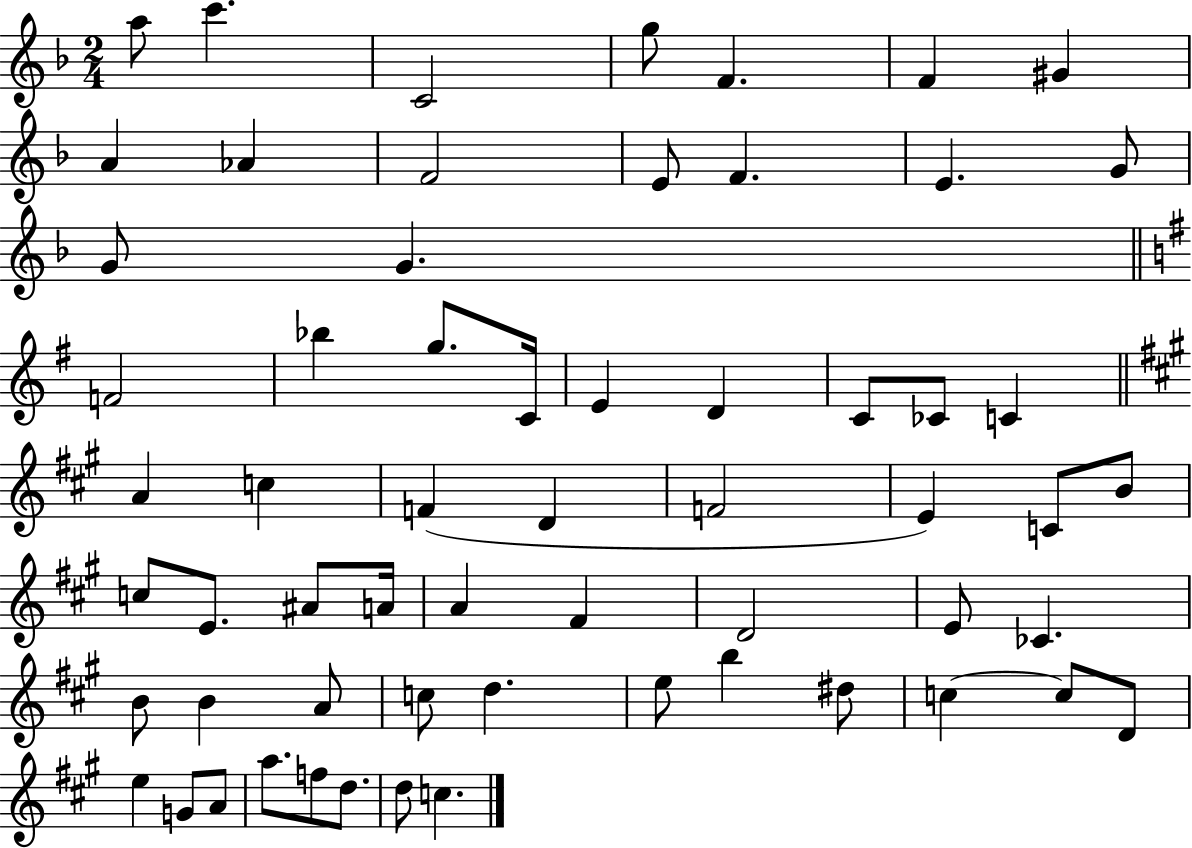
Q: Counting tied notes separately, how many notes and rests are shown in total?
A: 61